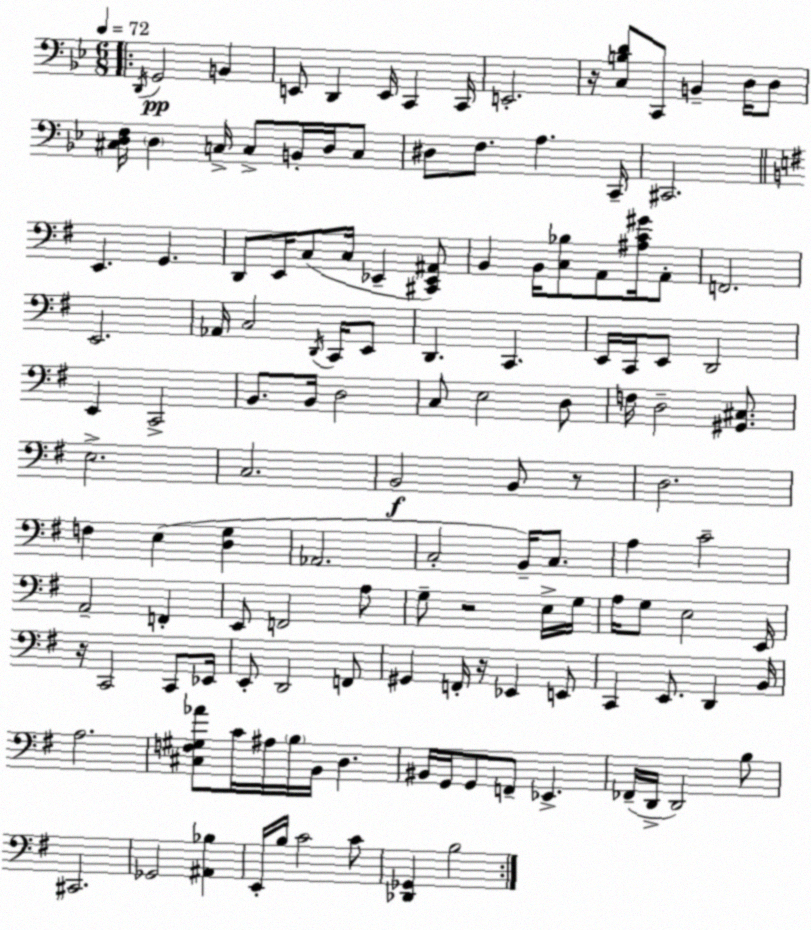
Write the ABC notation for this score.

X:1
T:
M:6/8
L:1/8
Q:1/4=72
K:Gm clef=bass
|: {/D,,/2} !pp!G,,4 =B,,2 | =E,, D,,2 =E,,/2 C,,2 C,,/2 | .=E,,6 | z/2 [C,=B,D] C,, !tenuto!=B,,2 D,/2 D, |
[^C,D,F,]/2 D,2 !accent!=C,/2 !accent!=C, .=B,,/2 D,/2 =C, | ^D, F,3/2 A,3 !tenuto!C,,/2 | ^C,,6 ||
K:G clef=bass
E,,3 G,,3 | D,, E,,/2 (C, C,/2 !tenuto!_E,,2 [^C,,_E,,^A,,]) | B,,2 B,,/2 [C,_B,] A,, [^A,C^G]/2 .=A,, | =F,,6 |
E,,6 | _A,,/2 C,4 {/D,,/2} C,,/2 E,, | D,,3 C,,3 | E,,/2 C,,/2 E,, D,,4 |
E,,2 !accent!C,,4 | B,,3/2 B,,/2 D,4 | C, E,4 D, | =F,/2 !tenuto!D,4 [^G,,^C,]3/2 |
!accent!E,6 | C,6 | !f!B,,4 B,, z | D,6 |
=F,2 (E,2 [D,G,]2 | _A,,6 | .C,4 !tenuto!B,,/2) C,3/2 | A,2 !tenuto!C4 |
!tenuto!A,,4 .=F,,2 | E,, =F,,4 A, | !tenuto!G, z4 !accent!E,/2 G,/2 | A,/2 G, E,4 E,,/2 |
z/2 C,,4 C,, _E,,/2 | .E,, D,,4 =F,, | ^G,,2 .=F,,/2 z/2 _E,,2 =E,, | C,,2 E,,3/2 D,,2 B,,/2 |
A,6 | [^C,=F,^G,_A] =C/2 ^A,/2 B,/2 B,,/2 D,3 | ^B,,/2 G,,/2 G,, !tenuto!=F,, !accent!_E,,3 | (!tenuto!_F,,/2 !accent!D,,/2 D,,4) B, |
^C,,6 | _G,,4 [^A,,_B,]2 | .E,,/2 B,/2 C4 C | [_D,,_G,,]2 B,4 :|